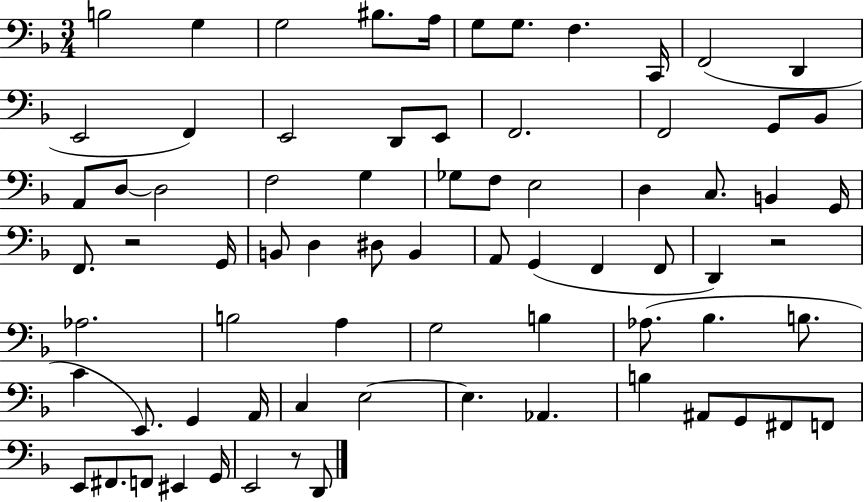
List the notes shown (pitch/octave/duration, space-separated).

B3/h G3/q G3/h B#3/e. A3/s G3/e G3/e. F3/q. C2/s F2/h D2/q E2/h F2/q E2/h D2/e E2/e F2/h. F2/h G2/e Bb2/e A2/e D3/e D3/h F3/h G3/q Gb3/e F3/e E3/h D3/q C3/e. B2/q G2/s F2/e. R/h G2/s B2/e D3/q D#3/e B2/q A2/e G2/q F2/q F2/e D2/q R/h Ab3/h. B3/h A3/q G3/h B3/q Ab3/e. Bb3/q. B3/e. C4/q E2/e. G2/q A2/s C3/q E3/h E3/q. Ab2/q. B3/q A#2/e G2/e F#2/e F2/e E2/e F#2/e. F2/e E#2/q G2/s E2/h R/e D2/e